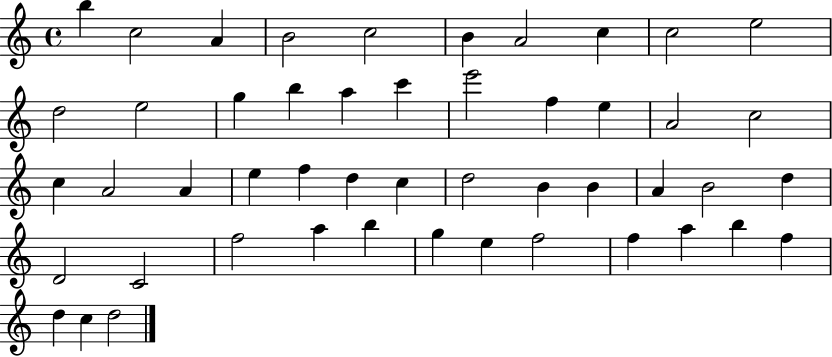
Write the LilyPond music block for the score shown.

{
  \clef treble
  \time 4/4
  \defaultTimeSignature
  \key c \major
  b''4 c''2 a'4 | b'2 c''2 | b'4 a'2 c''4 | c''2 e''2 | \break d''2 e''2 | g''4 b''4 a''4 c'''4 | e'''2 f''4 e''4 | a'2 c''2 | \break c''4 a'2 a'4 | e''4 f''4 d''4 c''4 | d''2 b'4 b'4 | a'4 b'2 d''4 | \break d'2 c'2 | f''2 a''4 b''4 | g''4 e''4 f''2 | f''4 a''4 b''4 f''4 | \break d''4 c''4 d''2 | \bar "|."
}